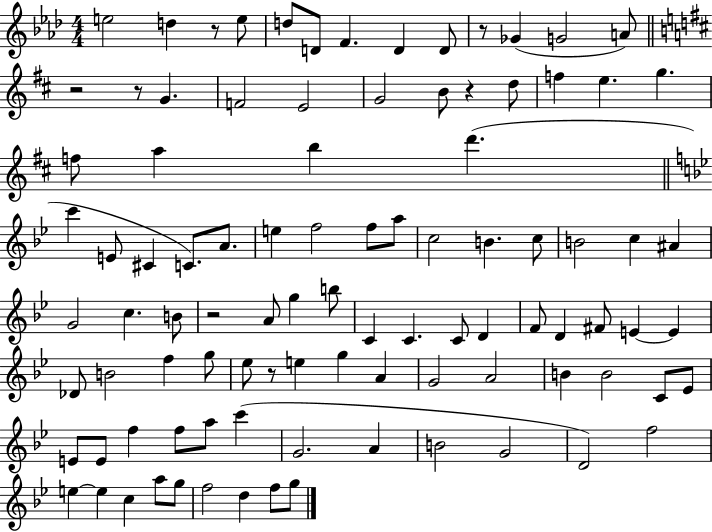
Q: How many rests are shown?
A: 7